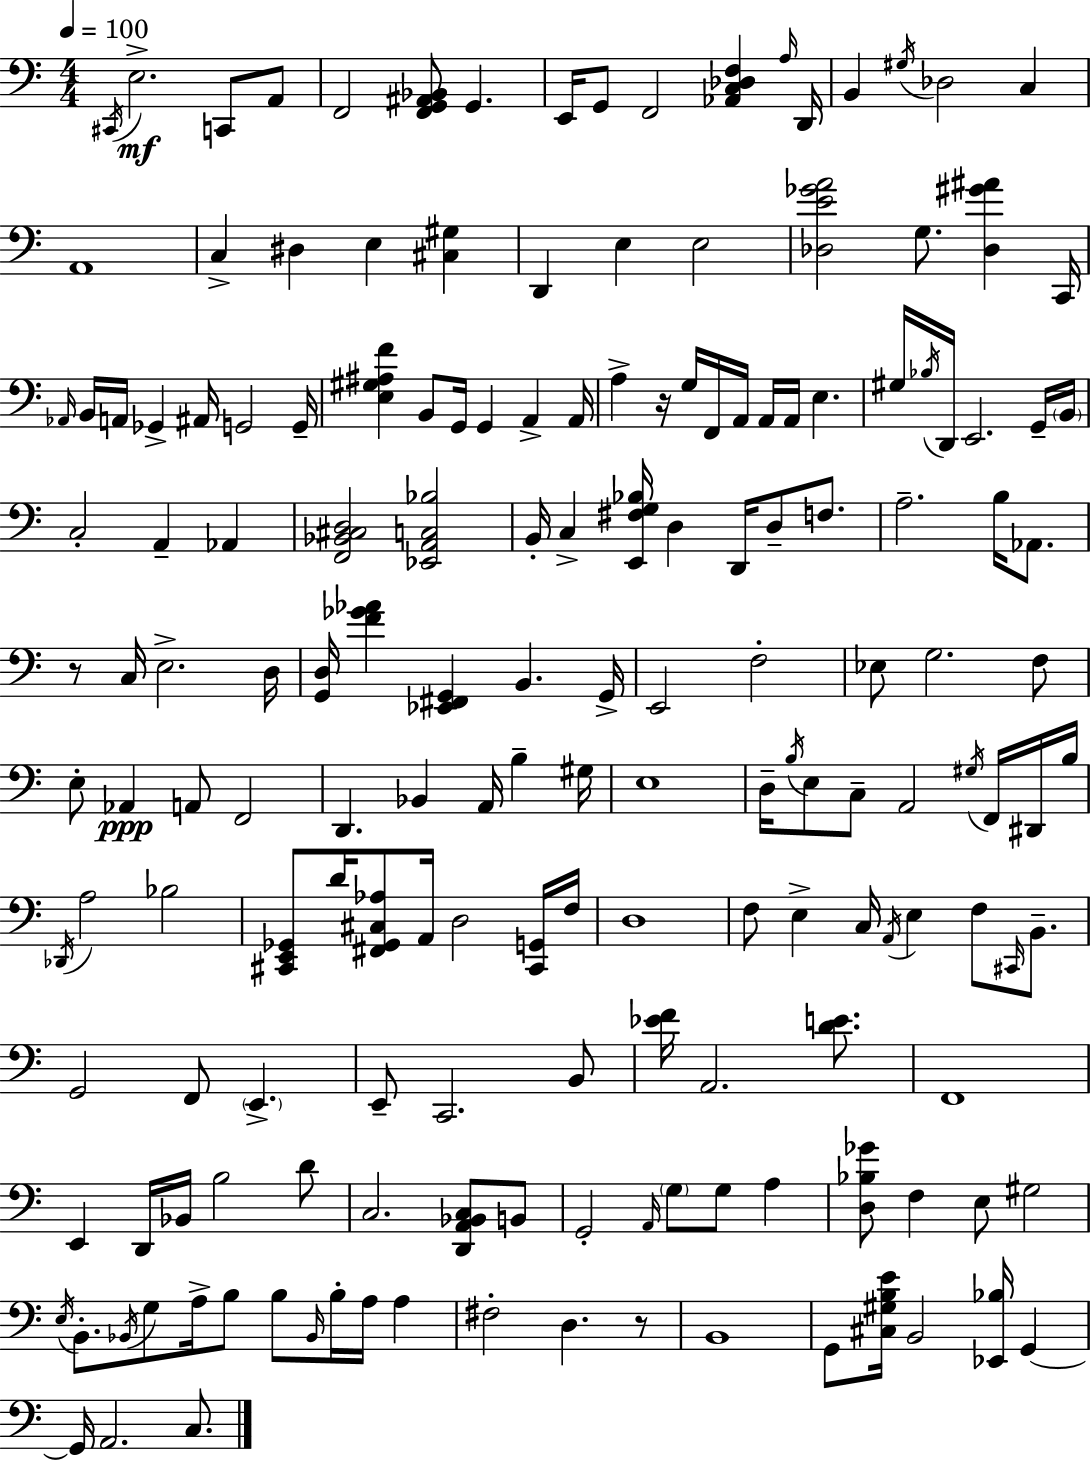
X:1
T:
M:4/4
L:1/8
Q:1/4=100
K:Am clef=bass
{/^C,,/2} !mf!!accent!E,6 =C,, A,, | F,,4 [F,,G,,^A,,_B,,] G,,3 | E,,/2 G,, F,,4 [_A,,C,_D,F,]2 {=A,/2} =D,,/2 | B,,2 {/^G,/2} _D,4 C,2 |
A,,8 | !accent!C,2 ^D,2 E,2 [^C,^G,]2 | D,,2 E,2 E,4 | [_D,E_GA]4 =G,3/2 [_D,^G^A]2 C,,/2 |
{_A,,/2} B,,/2 =A,,/2 !accent!_G,,2 ^A,,/2 =G,,4 !tenuto!=G,,/2 | [E,^G,^A,F]2 B,, =G,,/2 =G,,2 !accent!=A,,2 =A,,/2 | !accent!A,2 z/2 G,/2 F,,/2 A,,/2 A,,/2 A,,/2 E,3 | ^G,/2 {/_B,/2} D,,/2 E,,6 !tenuto!=G,,/2 =B,,/2 |
.C,4 !tenuto!A,,2 _A,,2 | [F,,_B,,^C,D,]4 [_E,,A,,=C,_B,]4 | .B,,/2 !accent!C,2 [E,,^F,G,_B,]/2 D,2 D,,/2 !tenuto!D, =F,3/2 | !tenuto!A,6 B,/2 _A,,3/2 |
z C,/2 !accent!E,6 D,/2 | [G,,D,]/2 [F_G_A]2 [_E,,^F,,=G,,]2 B,,3 !accent!=G,,/2 | E,,4 .F,4 | _E, G,6 F, |
.E, !ppp!_A,,2 =A,, F,,4 | D,,3 _B,,2 A,,/2 !tenuto!=B,2 ^G,/2 | E,8 | !tenuto!D,/2 {/B,/2} E, !tenuto!C, A,,4 {/^G,/2} F,,/2 ^D,,/2 B,/2 |
{/_D,,/2} A,4 _B,4 | [^C,,E,,_G,,] D/2 [^F,,_G,,^C,_A,] =A,,/2 D,4 [^C,,=G,,]/2 =F,/2 | D,8 | F, !accent!E,2 C,/2 {/A,,/2} E,2 F, {^C,,/2} !tenuto!B,,3/2 |
G,,4 F,, !accent!E,,3 | !tenuto!E,, C,,6 B,, | [_EF]/2 A,,6 [D=E]3/2 | F,,8 |
E,,2 D,,/2 _B,,/2 =B,4 D | C,6 [D,,A,,_B,,C,] =B,, | .G,,4 {A,,/2} G, G, A,2 | [D,_B,_G] F,2 E, ^G,4 |
{/E,/2} .B,,3/2 {/_B,,/2} G, !accent!A,/2 =B, =B, {_B,,/2} .=B,/2 A,/2 A,2 | .^F,4 D,3 z | B,,8 | G,, [^C,^G,B,E]/2 B,,4 [_E,,_B,]/2 =G,,2- |
G,,/2 A,,6 C,3/2 |]